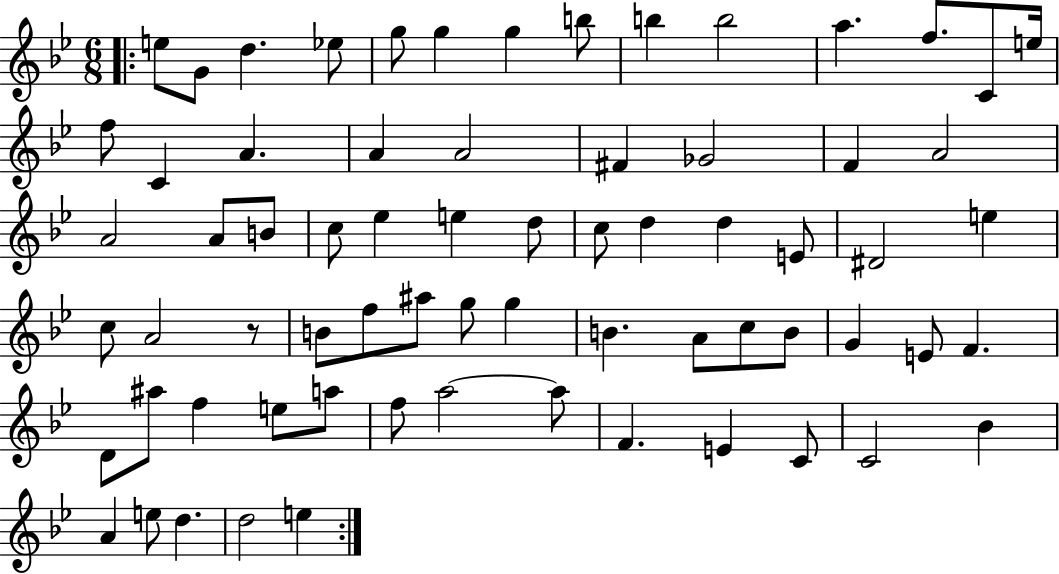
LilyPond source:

{
  \clef treble
  \numericTimeSignature
  \time 6/8
  \key bes \major
  \repeat volta 2 { \bar ".|:" e''8 g'8 d''4. ees''8 | g''8 g''4 g''4 b''8 | b''4 b''2 | a''4. f''8. c'8 e''16 | \break f''8 c'4 a'4. | a'4 a'2 | fis'4 ges'2 | f'4 a'2 | \break a'2 a'8 b'8 | c''8 ees''4 e''4 d''8 | c''8 d''4 d''4 e'8 | dis'2 e''4 | \break c''8 a'2 r8 | b'8 f''8 ais''8 g''8 g''4 | b'4. a'8 c''8 b'8 | g'4 e'8 f'4. | \break d'8 ais''8 f''4 e''8 a''8 | f''8 a''2~ a''8 | f'4. e'4 c'8 | c'2 bes'4 | \break a'4 e''8 d''4. | d''2 e''4 | }
}